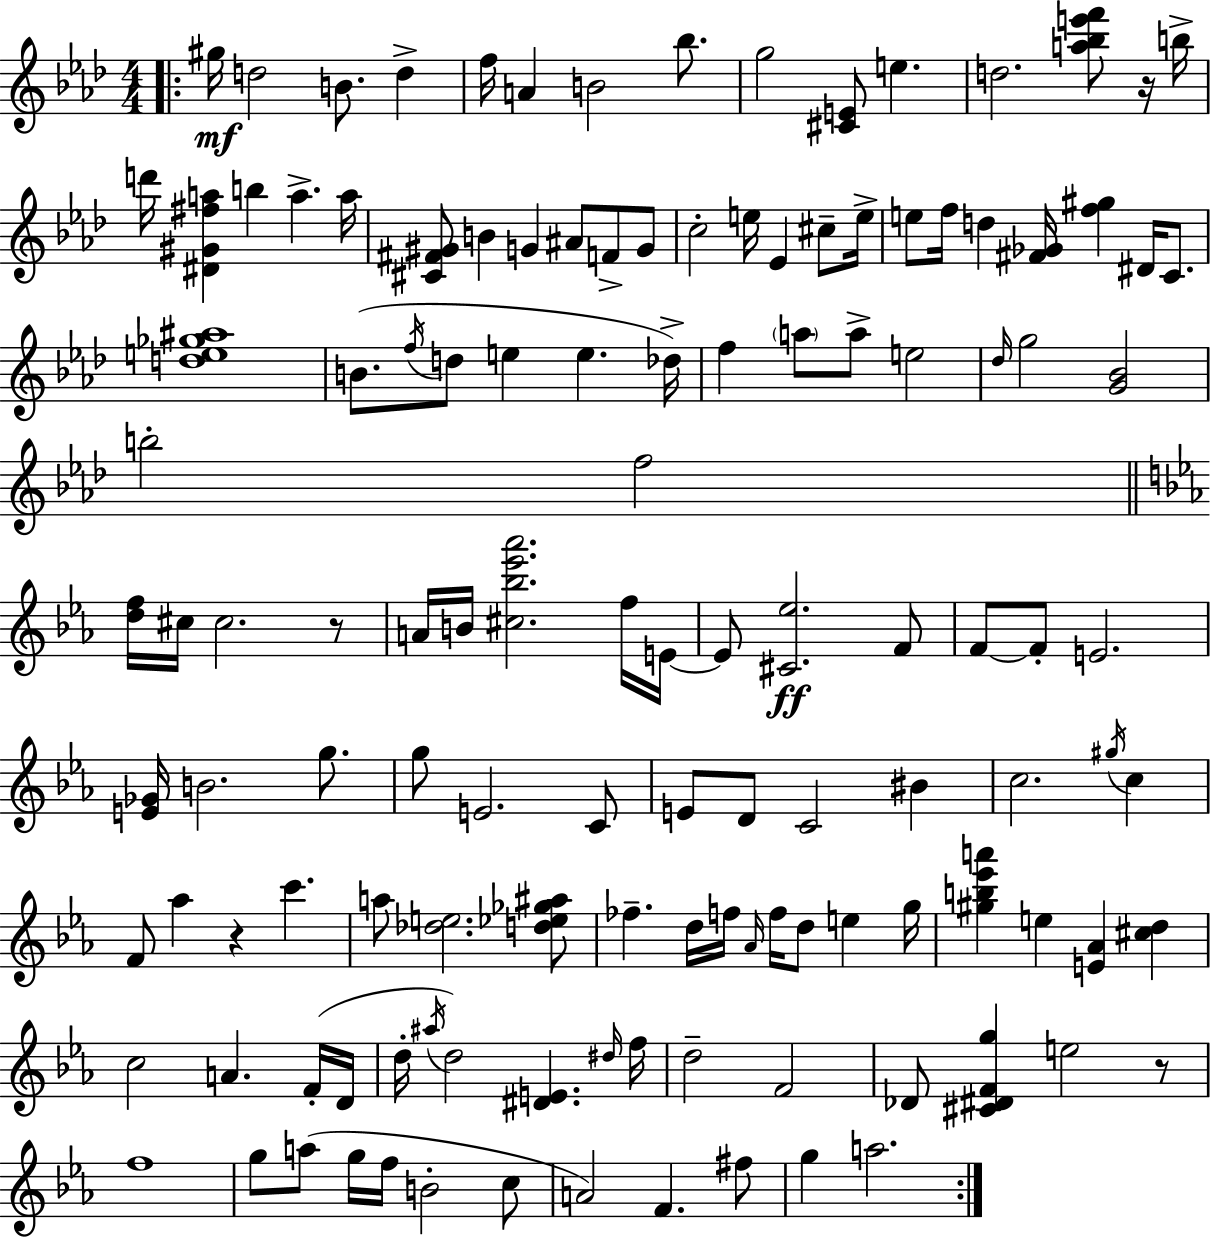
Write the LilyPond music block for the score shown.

{
  \clef treble
  \numericTimeSignature
  \time 4/4
  \key f \minor
  \repeat volta 2 { \bar ".|:" gis''16\mf d''2 b'8. d''4-> | f''16 a'4 b'2 bes''8. | g''2 <cis' e'>8 e''4. | d''2. <a'' bes'' e''' f'''>8 r16 b''16-> | \break d'''16 <dis' gis' fis'' a''>4 b''4 a''4.-> a''16 | <cis' fis' gis'>8 b'4 g'4 ais'8 f'8-> g'8 | c''2-. e''16 ees'4 cis''8-- e''16-> | e''8 f''16 d''4 <fis' ges'>16 <f'' gis''>4 dis'16 c'8. | \break <d'' e'' ges'' ais''>1 | b'8.( \acciaccatura { f''16 } d''8 e''4 e''4. des''16->) | f''4 \parenthesize a''8 a''8-> e''2 | \grace { des''16 } g''2 <g' bes'>2 | \break b''2-. f''2 | \bar "||" \break \key c \minor <d'' f''>16 cis''16 cis''2. r8 | a'16 b'16 <cis'' bes'' ees''' aes'''>2. f''16 e'16~ | e'8 <cis' ees''>2.\ff f'8 | f'8~ f'8-. e'2. | \break <e' ges'>16 b'2. g''8. | g''8 e'2. c'8 | e'8 d'8 c'2 bis'4 | c''2. \acciaccatura { gis''16 } c''4 | \break f'8 aes''4 r4 c'''4. | a''8 <des'' e''>2. <d'' ees'' ges'' ais''>8 | fes''4.-- d''16 f''16 \grace { aes'16 } f''16 d''8 e''4 g''16 | <gis'' b'' ees''' a'''>4 e''4 <e' aes'>4 <cis'' d''>4 | \break c''2 a'4. f'16-.( d'16 | d''16-. \acciaccatura { ais''16 } d''2) <dis' e'>4. \grace { dis''16 } f''16 | d''2-- f'2 | des'8 <cis' dis' f' g''>4 e''2 r8 | \break f''1 | g''8 a''8( g''16 f''16 b'2-. c''8 | a'2) f'4. fis''8 | g''4 a''2. | \break }
}